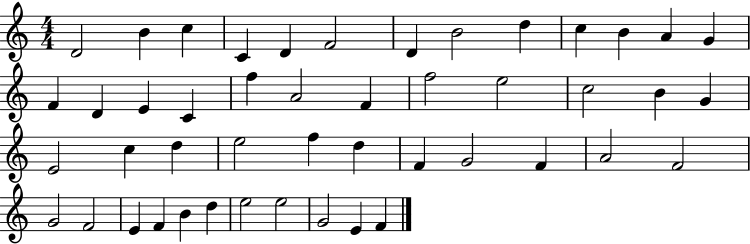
D4/h B4/q C5/q C4/q D4/q F4/h D4/q B4/h D5/q C5/q B4/q A4/q G4/q F4/q D4/q E4/q C4/q F5/q A4/h F4/q F5/h E5/h C5/h B4/q G4/q E4/h C5/q D5/q E5/h F5/q D5/q F4/q G4/h F4/q A4/h F4/h G4/h F4/h E4/q F4/q B4/q D5/q E5/h E5/h G4/h E4/q F4/q